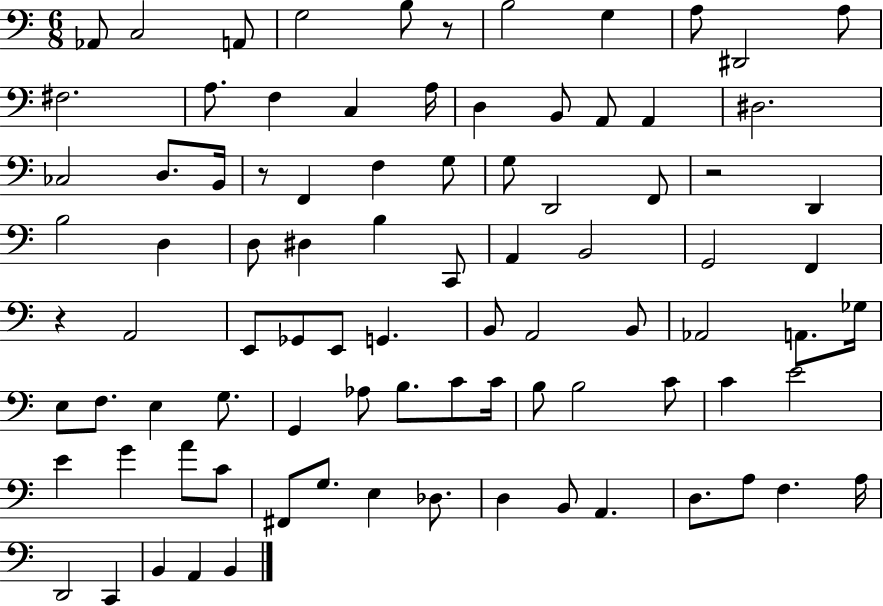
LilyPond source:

{
  \clef bass
  \numericTimeSignature
  \time 6/8
  \key c \major
  aes,8 c2 a,8 | g2 b8 r8 | b2 g4 | a8 dis,2 a8 | \break fis2. | a8. f4 c4 a16 | d4 b,8 a,8 a,4 | dis2. | \break ces2 d8. b,16 | r8 f,4 f4 g8 | g8 d,2 f,8 | r2 d,4 | \break b2 d4 | d8 dis4 b4 c,8 | a,4 b,2 | g,2 f,4 | \break r4 a,2 | e,8 ges,8 e,8 g,4. | b,8 a,2 b,8 | aes,2 a,8. ges16 | \break e8 f8. e4 g8. | g,4 aes8 b8. c'8 c'16 | b8 b2 c'8 | c'4 e'2 | \break e'4 g'4 a'8 c'8 | fis,8 g8. e4 des8. | d4 b,8 a,4. | d8. a8 f4. a16 | \break d,2 c,4 | b,4 a,4 b,4 | \bar "|."
}